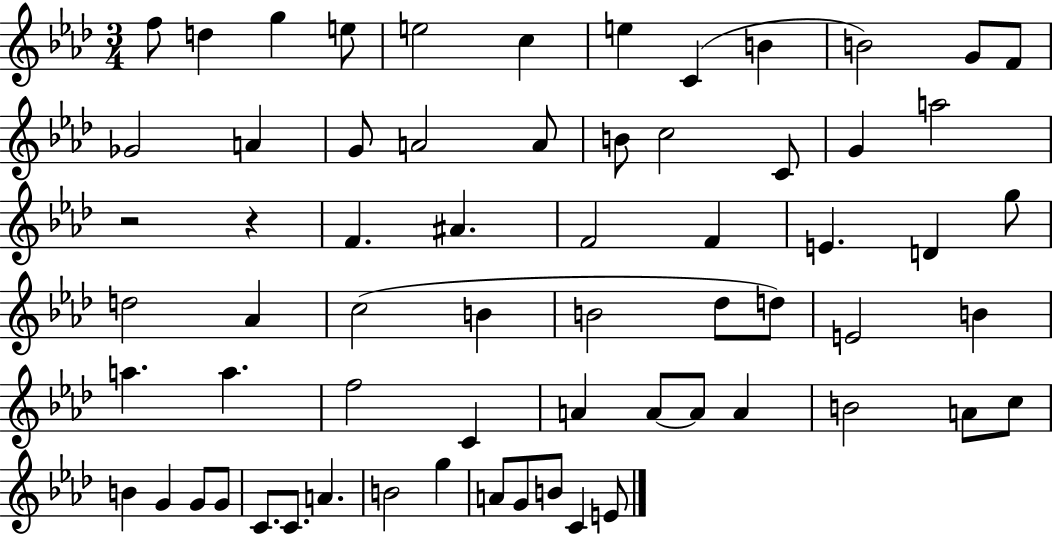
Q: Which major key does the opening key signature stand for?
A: Ab major